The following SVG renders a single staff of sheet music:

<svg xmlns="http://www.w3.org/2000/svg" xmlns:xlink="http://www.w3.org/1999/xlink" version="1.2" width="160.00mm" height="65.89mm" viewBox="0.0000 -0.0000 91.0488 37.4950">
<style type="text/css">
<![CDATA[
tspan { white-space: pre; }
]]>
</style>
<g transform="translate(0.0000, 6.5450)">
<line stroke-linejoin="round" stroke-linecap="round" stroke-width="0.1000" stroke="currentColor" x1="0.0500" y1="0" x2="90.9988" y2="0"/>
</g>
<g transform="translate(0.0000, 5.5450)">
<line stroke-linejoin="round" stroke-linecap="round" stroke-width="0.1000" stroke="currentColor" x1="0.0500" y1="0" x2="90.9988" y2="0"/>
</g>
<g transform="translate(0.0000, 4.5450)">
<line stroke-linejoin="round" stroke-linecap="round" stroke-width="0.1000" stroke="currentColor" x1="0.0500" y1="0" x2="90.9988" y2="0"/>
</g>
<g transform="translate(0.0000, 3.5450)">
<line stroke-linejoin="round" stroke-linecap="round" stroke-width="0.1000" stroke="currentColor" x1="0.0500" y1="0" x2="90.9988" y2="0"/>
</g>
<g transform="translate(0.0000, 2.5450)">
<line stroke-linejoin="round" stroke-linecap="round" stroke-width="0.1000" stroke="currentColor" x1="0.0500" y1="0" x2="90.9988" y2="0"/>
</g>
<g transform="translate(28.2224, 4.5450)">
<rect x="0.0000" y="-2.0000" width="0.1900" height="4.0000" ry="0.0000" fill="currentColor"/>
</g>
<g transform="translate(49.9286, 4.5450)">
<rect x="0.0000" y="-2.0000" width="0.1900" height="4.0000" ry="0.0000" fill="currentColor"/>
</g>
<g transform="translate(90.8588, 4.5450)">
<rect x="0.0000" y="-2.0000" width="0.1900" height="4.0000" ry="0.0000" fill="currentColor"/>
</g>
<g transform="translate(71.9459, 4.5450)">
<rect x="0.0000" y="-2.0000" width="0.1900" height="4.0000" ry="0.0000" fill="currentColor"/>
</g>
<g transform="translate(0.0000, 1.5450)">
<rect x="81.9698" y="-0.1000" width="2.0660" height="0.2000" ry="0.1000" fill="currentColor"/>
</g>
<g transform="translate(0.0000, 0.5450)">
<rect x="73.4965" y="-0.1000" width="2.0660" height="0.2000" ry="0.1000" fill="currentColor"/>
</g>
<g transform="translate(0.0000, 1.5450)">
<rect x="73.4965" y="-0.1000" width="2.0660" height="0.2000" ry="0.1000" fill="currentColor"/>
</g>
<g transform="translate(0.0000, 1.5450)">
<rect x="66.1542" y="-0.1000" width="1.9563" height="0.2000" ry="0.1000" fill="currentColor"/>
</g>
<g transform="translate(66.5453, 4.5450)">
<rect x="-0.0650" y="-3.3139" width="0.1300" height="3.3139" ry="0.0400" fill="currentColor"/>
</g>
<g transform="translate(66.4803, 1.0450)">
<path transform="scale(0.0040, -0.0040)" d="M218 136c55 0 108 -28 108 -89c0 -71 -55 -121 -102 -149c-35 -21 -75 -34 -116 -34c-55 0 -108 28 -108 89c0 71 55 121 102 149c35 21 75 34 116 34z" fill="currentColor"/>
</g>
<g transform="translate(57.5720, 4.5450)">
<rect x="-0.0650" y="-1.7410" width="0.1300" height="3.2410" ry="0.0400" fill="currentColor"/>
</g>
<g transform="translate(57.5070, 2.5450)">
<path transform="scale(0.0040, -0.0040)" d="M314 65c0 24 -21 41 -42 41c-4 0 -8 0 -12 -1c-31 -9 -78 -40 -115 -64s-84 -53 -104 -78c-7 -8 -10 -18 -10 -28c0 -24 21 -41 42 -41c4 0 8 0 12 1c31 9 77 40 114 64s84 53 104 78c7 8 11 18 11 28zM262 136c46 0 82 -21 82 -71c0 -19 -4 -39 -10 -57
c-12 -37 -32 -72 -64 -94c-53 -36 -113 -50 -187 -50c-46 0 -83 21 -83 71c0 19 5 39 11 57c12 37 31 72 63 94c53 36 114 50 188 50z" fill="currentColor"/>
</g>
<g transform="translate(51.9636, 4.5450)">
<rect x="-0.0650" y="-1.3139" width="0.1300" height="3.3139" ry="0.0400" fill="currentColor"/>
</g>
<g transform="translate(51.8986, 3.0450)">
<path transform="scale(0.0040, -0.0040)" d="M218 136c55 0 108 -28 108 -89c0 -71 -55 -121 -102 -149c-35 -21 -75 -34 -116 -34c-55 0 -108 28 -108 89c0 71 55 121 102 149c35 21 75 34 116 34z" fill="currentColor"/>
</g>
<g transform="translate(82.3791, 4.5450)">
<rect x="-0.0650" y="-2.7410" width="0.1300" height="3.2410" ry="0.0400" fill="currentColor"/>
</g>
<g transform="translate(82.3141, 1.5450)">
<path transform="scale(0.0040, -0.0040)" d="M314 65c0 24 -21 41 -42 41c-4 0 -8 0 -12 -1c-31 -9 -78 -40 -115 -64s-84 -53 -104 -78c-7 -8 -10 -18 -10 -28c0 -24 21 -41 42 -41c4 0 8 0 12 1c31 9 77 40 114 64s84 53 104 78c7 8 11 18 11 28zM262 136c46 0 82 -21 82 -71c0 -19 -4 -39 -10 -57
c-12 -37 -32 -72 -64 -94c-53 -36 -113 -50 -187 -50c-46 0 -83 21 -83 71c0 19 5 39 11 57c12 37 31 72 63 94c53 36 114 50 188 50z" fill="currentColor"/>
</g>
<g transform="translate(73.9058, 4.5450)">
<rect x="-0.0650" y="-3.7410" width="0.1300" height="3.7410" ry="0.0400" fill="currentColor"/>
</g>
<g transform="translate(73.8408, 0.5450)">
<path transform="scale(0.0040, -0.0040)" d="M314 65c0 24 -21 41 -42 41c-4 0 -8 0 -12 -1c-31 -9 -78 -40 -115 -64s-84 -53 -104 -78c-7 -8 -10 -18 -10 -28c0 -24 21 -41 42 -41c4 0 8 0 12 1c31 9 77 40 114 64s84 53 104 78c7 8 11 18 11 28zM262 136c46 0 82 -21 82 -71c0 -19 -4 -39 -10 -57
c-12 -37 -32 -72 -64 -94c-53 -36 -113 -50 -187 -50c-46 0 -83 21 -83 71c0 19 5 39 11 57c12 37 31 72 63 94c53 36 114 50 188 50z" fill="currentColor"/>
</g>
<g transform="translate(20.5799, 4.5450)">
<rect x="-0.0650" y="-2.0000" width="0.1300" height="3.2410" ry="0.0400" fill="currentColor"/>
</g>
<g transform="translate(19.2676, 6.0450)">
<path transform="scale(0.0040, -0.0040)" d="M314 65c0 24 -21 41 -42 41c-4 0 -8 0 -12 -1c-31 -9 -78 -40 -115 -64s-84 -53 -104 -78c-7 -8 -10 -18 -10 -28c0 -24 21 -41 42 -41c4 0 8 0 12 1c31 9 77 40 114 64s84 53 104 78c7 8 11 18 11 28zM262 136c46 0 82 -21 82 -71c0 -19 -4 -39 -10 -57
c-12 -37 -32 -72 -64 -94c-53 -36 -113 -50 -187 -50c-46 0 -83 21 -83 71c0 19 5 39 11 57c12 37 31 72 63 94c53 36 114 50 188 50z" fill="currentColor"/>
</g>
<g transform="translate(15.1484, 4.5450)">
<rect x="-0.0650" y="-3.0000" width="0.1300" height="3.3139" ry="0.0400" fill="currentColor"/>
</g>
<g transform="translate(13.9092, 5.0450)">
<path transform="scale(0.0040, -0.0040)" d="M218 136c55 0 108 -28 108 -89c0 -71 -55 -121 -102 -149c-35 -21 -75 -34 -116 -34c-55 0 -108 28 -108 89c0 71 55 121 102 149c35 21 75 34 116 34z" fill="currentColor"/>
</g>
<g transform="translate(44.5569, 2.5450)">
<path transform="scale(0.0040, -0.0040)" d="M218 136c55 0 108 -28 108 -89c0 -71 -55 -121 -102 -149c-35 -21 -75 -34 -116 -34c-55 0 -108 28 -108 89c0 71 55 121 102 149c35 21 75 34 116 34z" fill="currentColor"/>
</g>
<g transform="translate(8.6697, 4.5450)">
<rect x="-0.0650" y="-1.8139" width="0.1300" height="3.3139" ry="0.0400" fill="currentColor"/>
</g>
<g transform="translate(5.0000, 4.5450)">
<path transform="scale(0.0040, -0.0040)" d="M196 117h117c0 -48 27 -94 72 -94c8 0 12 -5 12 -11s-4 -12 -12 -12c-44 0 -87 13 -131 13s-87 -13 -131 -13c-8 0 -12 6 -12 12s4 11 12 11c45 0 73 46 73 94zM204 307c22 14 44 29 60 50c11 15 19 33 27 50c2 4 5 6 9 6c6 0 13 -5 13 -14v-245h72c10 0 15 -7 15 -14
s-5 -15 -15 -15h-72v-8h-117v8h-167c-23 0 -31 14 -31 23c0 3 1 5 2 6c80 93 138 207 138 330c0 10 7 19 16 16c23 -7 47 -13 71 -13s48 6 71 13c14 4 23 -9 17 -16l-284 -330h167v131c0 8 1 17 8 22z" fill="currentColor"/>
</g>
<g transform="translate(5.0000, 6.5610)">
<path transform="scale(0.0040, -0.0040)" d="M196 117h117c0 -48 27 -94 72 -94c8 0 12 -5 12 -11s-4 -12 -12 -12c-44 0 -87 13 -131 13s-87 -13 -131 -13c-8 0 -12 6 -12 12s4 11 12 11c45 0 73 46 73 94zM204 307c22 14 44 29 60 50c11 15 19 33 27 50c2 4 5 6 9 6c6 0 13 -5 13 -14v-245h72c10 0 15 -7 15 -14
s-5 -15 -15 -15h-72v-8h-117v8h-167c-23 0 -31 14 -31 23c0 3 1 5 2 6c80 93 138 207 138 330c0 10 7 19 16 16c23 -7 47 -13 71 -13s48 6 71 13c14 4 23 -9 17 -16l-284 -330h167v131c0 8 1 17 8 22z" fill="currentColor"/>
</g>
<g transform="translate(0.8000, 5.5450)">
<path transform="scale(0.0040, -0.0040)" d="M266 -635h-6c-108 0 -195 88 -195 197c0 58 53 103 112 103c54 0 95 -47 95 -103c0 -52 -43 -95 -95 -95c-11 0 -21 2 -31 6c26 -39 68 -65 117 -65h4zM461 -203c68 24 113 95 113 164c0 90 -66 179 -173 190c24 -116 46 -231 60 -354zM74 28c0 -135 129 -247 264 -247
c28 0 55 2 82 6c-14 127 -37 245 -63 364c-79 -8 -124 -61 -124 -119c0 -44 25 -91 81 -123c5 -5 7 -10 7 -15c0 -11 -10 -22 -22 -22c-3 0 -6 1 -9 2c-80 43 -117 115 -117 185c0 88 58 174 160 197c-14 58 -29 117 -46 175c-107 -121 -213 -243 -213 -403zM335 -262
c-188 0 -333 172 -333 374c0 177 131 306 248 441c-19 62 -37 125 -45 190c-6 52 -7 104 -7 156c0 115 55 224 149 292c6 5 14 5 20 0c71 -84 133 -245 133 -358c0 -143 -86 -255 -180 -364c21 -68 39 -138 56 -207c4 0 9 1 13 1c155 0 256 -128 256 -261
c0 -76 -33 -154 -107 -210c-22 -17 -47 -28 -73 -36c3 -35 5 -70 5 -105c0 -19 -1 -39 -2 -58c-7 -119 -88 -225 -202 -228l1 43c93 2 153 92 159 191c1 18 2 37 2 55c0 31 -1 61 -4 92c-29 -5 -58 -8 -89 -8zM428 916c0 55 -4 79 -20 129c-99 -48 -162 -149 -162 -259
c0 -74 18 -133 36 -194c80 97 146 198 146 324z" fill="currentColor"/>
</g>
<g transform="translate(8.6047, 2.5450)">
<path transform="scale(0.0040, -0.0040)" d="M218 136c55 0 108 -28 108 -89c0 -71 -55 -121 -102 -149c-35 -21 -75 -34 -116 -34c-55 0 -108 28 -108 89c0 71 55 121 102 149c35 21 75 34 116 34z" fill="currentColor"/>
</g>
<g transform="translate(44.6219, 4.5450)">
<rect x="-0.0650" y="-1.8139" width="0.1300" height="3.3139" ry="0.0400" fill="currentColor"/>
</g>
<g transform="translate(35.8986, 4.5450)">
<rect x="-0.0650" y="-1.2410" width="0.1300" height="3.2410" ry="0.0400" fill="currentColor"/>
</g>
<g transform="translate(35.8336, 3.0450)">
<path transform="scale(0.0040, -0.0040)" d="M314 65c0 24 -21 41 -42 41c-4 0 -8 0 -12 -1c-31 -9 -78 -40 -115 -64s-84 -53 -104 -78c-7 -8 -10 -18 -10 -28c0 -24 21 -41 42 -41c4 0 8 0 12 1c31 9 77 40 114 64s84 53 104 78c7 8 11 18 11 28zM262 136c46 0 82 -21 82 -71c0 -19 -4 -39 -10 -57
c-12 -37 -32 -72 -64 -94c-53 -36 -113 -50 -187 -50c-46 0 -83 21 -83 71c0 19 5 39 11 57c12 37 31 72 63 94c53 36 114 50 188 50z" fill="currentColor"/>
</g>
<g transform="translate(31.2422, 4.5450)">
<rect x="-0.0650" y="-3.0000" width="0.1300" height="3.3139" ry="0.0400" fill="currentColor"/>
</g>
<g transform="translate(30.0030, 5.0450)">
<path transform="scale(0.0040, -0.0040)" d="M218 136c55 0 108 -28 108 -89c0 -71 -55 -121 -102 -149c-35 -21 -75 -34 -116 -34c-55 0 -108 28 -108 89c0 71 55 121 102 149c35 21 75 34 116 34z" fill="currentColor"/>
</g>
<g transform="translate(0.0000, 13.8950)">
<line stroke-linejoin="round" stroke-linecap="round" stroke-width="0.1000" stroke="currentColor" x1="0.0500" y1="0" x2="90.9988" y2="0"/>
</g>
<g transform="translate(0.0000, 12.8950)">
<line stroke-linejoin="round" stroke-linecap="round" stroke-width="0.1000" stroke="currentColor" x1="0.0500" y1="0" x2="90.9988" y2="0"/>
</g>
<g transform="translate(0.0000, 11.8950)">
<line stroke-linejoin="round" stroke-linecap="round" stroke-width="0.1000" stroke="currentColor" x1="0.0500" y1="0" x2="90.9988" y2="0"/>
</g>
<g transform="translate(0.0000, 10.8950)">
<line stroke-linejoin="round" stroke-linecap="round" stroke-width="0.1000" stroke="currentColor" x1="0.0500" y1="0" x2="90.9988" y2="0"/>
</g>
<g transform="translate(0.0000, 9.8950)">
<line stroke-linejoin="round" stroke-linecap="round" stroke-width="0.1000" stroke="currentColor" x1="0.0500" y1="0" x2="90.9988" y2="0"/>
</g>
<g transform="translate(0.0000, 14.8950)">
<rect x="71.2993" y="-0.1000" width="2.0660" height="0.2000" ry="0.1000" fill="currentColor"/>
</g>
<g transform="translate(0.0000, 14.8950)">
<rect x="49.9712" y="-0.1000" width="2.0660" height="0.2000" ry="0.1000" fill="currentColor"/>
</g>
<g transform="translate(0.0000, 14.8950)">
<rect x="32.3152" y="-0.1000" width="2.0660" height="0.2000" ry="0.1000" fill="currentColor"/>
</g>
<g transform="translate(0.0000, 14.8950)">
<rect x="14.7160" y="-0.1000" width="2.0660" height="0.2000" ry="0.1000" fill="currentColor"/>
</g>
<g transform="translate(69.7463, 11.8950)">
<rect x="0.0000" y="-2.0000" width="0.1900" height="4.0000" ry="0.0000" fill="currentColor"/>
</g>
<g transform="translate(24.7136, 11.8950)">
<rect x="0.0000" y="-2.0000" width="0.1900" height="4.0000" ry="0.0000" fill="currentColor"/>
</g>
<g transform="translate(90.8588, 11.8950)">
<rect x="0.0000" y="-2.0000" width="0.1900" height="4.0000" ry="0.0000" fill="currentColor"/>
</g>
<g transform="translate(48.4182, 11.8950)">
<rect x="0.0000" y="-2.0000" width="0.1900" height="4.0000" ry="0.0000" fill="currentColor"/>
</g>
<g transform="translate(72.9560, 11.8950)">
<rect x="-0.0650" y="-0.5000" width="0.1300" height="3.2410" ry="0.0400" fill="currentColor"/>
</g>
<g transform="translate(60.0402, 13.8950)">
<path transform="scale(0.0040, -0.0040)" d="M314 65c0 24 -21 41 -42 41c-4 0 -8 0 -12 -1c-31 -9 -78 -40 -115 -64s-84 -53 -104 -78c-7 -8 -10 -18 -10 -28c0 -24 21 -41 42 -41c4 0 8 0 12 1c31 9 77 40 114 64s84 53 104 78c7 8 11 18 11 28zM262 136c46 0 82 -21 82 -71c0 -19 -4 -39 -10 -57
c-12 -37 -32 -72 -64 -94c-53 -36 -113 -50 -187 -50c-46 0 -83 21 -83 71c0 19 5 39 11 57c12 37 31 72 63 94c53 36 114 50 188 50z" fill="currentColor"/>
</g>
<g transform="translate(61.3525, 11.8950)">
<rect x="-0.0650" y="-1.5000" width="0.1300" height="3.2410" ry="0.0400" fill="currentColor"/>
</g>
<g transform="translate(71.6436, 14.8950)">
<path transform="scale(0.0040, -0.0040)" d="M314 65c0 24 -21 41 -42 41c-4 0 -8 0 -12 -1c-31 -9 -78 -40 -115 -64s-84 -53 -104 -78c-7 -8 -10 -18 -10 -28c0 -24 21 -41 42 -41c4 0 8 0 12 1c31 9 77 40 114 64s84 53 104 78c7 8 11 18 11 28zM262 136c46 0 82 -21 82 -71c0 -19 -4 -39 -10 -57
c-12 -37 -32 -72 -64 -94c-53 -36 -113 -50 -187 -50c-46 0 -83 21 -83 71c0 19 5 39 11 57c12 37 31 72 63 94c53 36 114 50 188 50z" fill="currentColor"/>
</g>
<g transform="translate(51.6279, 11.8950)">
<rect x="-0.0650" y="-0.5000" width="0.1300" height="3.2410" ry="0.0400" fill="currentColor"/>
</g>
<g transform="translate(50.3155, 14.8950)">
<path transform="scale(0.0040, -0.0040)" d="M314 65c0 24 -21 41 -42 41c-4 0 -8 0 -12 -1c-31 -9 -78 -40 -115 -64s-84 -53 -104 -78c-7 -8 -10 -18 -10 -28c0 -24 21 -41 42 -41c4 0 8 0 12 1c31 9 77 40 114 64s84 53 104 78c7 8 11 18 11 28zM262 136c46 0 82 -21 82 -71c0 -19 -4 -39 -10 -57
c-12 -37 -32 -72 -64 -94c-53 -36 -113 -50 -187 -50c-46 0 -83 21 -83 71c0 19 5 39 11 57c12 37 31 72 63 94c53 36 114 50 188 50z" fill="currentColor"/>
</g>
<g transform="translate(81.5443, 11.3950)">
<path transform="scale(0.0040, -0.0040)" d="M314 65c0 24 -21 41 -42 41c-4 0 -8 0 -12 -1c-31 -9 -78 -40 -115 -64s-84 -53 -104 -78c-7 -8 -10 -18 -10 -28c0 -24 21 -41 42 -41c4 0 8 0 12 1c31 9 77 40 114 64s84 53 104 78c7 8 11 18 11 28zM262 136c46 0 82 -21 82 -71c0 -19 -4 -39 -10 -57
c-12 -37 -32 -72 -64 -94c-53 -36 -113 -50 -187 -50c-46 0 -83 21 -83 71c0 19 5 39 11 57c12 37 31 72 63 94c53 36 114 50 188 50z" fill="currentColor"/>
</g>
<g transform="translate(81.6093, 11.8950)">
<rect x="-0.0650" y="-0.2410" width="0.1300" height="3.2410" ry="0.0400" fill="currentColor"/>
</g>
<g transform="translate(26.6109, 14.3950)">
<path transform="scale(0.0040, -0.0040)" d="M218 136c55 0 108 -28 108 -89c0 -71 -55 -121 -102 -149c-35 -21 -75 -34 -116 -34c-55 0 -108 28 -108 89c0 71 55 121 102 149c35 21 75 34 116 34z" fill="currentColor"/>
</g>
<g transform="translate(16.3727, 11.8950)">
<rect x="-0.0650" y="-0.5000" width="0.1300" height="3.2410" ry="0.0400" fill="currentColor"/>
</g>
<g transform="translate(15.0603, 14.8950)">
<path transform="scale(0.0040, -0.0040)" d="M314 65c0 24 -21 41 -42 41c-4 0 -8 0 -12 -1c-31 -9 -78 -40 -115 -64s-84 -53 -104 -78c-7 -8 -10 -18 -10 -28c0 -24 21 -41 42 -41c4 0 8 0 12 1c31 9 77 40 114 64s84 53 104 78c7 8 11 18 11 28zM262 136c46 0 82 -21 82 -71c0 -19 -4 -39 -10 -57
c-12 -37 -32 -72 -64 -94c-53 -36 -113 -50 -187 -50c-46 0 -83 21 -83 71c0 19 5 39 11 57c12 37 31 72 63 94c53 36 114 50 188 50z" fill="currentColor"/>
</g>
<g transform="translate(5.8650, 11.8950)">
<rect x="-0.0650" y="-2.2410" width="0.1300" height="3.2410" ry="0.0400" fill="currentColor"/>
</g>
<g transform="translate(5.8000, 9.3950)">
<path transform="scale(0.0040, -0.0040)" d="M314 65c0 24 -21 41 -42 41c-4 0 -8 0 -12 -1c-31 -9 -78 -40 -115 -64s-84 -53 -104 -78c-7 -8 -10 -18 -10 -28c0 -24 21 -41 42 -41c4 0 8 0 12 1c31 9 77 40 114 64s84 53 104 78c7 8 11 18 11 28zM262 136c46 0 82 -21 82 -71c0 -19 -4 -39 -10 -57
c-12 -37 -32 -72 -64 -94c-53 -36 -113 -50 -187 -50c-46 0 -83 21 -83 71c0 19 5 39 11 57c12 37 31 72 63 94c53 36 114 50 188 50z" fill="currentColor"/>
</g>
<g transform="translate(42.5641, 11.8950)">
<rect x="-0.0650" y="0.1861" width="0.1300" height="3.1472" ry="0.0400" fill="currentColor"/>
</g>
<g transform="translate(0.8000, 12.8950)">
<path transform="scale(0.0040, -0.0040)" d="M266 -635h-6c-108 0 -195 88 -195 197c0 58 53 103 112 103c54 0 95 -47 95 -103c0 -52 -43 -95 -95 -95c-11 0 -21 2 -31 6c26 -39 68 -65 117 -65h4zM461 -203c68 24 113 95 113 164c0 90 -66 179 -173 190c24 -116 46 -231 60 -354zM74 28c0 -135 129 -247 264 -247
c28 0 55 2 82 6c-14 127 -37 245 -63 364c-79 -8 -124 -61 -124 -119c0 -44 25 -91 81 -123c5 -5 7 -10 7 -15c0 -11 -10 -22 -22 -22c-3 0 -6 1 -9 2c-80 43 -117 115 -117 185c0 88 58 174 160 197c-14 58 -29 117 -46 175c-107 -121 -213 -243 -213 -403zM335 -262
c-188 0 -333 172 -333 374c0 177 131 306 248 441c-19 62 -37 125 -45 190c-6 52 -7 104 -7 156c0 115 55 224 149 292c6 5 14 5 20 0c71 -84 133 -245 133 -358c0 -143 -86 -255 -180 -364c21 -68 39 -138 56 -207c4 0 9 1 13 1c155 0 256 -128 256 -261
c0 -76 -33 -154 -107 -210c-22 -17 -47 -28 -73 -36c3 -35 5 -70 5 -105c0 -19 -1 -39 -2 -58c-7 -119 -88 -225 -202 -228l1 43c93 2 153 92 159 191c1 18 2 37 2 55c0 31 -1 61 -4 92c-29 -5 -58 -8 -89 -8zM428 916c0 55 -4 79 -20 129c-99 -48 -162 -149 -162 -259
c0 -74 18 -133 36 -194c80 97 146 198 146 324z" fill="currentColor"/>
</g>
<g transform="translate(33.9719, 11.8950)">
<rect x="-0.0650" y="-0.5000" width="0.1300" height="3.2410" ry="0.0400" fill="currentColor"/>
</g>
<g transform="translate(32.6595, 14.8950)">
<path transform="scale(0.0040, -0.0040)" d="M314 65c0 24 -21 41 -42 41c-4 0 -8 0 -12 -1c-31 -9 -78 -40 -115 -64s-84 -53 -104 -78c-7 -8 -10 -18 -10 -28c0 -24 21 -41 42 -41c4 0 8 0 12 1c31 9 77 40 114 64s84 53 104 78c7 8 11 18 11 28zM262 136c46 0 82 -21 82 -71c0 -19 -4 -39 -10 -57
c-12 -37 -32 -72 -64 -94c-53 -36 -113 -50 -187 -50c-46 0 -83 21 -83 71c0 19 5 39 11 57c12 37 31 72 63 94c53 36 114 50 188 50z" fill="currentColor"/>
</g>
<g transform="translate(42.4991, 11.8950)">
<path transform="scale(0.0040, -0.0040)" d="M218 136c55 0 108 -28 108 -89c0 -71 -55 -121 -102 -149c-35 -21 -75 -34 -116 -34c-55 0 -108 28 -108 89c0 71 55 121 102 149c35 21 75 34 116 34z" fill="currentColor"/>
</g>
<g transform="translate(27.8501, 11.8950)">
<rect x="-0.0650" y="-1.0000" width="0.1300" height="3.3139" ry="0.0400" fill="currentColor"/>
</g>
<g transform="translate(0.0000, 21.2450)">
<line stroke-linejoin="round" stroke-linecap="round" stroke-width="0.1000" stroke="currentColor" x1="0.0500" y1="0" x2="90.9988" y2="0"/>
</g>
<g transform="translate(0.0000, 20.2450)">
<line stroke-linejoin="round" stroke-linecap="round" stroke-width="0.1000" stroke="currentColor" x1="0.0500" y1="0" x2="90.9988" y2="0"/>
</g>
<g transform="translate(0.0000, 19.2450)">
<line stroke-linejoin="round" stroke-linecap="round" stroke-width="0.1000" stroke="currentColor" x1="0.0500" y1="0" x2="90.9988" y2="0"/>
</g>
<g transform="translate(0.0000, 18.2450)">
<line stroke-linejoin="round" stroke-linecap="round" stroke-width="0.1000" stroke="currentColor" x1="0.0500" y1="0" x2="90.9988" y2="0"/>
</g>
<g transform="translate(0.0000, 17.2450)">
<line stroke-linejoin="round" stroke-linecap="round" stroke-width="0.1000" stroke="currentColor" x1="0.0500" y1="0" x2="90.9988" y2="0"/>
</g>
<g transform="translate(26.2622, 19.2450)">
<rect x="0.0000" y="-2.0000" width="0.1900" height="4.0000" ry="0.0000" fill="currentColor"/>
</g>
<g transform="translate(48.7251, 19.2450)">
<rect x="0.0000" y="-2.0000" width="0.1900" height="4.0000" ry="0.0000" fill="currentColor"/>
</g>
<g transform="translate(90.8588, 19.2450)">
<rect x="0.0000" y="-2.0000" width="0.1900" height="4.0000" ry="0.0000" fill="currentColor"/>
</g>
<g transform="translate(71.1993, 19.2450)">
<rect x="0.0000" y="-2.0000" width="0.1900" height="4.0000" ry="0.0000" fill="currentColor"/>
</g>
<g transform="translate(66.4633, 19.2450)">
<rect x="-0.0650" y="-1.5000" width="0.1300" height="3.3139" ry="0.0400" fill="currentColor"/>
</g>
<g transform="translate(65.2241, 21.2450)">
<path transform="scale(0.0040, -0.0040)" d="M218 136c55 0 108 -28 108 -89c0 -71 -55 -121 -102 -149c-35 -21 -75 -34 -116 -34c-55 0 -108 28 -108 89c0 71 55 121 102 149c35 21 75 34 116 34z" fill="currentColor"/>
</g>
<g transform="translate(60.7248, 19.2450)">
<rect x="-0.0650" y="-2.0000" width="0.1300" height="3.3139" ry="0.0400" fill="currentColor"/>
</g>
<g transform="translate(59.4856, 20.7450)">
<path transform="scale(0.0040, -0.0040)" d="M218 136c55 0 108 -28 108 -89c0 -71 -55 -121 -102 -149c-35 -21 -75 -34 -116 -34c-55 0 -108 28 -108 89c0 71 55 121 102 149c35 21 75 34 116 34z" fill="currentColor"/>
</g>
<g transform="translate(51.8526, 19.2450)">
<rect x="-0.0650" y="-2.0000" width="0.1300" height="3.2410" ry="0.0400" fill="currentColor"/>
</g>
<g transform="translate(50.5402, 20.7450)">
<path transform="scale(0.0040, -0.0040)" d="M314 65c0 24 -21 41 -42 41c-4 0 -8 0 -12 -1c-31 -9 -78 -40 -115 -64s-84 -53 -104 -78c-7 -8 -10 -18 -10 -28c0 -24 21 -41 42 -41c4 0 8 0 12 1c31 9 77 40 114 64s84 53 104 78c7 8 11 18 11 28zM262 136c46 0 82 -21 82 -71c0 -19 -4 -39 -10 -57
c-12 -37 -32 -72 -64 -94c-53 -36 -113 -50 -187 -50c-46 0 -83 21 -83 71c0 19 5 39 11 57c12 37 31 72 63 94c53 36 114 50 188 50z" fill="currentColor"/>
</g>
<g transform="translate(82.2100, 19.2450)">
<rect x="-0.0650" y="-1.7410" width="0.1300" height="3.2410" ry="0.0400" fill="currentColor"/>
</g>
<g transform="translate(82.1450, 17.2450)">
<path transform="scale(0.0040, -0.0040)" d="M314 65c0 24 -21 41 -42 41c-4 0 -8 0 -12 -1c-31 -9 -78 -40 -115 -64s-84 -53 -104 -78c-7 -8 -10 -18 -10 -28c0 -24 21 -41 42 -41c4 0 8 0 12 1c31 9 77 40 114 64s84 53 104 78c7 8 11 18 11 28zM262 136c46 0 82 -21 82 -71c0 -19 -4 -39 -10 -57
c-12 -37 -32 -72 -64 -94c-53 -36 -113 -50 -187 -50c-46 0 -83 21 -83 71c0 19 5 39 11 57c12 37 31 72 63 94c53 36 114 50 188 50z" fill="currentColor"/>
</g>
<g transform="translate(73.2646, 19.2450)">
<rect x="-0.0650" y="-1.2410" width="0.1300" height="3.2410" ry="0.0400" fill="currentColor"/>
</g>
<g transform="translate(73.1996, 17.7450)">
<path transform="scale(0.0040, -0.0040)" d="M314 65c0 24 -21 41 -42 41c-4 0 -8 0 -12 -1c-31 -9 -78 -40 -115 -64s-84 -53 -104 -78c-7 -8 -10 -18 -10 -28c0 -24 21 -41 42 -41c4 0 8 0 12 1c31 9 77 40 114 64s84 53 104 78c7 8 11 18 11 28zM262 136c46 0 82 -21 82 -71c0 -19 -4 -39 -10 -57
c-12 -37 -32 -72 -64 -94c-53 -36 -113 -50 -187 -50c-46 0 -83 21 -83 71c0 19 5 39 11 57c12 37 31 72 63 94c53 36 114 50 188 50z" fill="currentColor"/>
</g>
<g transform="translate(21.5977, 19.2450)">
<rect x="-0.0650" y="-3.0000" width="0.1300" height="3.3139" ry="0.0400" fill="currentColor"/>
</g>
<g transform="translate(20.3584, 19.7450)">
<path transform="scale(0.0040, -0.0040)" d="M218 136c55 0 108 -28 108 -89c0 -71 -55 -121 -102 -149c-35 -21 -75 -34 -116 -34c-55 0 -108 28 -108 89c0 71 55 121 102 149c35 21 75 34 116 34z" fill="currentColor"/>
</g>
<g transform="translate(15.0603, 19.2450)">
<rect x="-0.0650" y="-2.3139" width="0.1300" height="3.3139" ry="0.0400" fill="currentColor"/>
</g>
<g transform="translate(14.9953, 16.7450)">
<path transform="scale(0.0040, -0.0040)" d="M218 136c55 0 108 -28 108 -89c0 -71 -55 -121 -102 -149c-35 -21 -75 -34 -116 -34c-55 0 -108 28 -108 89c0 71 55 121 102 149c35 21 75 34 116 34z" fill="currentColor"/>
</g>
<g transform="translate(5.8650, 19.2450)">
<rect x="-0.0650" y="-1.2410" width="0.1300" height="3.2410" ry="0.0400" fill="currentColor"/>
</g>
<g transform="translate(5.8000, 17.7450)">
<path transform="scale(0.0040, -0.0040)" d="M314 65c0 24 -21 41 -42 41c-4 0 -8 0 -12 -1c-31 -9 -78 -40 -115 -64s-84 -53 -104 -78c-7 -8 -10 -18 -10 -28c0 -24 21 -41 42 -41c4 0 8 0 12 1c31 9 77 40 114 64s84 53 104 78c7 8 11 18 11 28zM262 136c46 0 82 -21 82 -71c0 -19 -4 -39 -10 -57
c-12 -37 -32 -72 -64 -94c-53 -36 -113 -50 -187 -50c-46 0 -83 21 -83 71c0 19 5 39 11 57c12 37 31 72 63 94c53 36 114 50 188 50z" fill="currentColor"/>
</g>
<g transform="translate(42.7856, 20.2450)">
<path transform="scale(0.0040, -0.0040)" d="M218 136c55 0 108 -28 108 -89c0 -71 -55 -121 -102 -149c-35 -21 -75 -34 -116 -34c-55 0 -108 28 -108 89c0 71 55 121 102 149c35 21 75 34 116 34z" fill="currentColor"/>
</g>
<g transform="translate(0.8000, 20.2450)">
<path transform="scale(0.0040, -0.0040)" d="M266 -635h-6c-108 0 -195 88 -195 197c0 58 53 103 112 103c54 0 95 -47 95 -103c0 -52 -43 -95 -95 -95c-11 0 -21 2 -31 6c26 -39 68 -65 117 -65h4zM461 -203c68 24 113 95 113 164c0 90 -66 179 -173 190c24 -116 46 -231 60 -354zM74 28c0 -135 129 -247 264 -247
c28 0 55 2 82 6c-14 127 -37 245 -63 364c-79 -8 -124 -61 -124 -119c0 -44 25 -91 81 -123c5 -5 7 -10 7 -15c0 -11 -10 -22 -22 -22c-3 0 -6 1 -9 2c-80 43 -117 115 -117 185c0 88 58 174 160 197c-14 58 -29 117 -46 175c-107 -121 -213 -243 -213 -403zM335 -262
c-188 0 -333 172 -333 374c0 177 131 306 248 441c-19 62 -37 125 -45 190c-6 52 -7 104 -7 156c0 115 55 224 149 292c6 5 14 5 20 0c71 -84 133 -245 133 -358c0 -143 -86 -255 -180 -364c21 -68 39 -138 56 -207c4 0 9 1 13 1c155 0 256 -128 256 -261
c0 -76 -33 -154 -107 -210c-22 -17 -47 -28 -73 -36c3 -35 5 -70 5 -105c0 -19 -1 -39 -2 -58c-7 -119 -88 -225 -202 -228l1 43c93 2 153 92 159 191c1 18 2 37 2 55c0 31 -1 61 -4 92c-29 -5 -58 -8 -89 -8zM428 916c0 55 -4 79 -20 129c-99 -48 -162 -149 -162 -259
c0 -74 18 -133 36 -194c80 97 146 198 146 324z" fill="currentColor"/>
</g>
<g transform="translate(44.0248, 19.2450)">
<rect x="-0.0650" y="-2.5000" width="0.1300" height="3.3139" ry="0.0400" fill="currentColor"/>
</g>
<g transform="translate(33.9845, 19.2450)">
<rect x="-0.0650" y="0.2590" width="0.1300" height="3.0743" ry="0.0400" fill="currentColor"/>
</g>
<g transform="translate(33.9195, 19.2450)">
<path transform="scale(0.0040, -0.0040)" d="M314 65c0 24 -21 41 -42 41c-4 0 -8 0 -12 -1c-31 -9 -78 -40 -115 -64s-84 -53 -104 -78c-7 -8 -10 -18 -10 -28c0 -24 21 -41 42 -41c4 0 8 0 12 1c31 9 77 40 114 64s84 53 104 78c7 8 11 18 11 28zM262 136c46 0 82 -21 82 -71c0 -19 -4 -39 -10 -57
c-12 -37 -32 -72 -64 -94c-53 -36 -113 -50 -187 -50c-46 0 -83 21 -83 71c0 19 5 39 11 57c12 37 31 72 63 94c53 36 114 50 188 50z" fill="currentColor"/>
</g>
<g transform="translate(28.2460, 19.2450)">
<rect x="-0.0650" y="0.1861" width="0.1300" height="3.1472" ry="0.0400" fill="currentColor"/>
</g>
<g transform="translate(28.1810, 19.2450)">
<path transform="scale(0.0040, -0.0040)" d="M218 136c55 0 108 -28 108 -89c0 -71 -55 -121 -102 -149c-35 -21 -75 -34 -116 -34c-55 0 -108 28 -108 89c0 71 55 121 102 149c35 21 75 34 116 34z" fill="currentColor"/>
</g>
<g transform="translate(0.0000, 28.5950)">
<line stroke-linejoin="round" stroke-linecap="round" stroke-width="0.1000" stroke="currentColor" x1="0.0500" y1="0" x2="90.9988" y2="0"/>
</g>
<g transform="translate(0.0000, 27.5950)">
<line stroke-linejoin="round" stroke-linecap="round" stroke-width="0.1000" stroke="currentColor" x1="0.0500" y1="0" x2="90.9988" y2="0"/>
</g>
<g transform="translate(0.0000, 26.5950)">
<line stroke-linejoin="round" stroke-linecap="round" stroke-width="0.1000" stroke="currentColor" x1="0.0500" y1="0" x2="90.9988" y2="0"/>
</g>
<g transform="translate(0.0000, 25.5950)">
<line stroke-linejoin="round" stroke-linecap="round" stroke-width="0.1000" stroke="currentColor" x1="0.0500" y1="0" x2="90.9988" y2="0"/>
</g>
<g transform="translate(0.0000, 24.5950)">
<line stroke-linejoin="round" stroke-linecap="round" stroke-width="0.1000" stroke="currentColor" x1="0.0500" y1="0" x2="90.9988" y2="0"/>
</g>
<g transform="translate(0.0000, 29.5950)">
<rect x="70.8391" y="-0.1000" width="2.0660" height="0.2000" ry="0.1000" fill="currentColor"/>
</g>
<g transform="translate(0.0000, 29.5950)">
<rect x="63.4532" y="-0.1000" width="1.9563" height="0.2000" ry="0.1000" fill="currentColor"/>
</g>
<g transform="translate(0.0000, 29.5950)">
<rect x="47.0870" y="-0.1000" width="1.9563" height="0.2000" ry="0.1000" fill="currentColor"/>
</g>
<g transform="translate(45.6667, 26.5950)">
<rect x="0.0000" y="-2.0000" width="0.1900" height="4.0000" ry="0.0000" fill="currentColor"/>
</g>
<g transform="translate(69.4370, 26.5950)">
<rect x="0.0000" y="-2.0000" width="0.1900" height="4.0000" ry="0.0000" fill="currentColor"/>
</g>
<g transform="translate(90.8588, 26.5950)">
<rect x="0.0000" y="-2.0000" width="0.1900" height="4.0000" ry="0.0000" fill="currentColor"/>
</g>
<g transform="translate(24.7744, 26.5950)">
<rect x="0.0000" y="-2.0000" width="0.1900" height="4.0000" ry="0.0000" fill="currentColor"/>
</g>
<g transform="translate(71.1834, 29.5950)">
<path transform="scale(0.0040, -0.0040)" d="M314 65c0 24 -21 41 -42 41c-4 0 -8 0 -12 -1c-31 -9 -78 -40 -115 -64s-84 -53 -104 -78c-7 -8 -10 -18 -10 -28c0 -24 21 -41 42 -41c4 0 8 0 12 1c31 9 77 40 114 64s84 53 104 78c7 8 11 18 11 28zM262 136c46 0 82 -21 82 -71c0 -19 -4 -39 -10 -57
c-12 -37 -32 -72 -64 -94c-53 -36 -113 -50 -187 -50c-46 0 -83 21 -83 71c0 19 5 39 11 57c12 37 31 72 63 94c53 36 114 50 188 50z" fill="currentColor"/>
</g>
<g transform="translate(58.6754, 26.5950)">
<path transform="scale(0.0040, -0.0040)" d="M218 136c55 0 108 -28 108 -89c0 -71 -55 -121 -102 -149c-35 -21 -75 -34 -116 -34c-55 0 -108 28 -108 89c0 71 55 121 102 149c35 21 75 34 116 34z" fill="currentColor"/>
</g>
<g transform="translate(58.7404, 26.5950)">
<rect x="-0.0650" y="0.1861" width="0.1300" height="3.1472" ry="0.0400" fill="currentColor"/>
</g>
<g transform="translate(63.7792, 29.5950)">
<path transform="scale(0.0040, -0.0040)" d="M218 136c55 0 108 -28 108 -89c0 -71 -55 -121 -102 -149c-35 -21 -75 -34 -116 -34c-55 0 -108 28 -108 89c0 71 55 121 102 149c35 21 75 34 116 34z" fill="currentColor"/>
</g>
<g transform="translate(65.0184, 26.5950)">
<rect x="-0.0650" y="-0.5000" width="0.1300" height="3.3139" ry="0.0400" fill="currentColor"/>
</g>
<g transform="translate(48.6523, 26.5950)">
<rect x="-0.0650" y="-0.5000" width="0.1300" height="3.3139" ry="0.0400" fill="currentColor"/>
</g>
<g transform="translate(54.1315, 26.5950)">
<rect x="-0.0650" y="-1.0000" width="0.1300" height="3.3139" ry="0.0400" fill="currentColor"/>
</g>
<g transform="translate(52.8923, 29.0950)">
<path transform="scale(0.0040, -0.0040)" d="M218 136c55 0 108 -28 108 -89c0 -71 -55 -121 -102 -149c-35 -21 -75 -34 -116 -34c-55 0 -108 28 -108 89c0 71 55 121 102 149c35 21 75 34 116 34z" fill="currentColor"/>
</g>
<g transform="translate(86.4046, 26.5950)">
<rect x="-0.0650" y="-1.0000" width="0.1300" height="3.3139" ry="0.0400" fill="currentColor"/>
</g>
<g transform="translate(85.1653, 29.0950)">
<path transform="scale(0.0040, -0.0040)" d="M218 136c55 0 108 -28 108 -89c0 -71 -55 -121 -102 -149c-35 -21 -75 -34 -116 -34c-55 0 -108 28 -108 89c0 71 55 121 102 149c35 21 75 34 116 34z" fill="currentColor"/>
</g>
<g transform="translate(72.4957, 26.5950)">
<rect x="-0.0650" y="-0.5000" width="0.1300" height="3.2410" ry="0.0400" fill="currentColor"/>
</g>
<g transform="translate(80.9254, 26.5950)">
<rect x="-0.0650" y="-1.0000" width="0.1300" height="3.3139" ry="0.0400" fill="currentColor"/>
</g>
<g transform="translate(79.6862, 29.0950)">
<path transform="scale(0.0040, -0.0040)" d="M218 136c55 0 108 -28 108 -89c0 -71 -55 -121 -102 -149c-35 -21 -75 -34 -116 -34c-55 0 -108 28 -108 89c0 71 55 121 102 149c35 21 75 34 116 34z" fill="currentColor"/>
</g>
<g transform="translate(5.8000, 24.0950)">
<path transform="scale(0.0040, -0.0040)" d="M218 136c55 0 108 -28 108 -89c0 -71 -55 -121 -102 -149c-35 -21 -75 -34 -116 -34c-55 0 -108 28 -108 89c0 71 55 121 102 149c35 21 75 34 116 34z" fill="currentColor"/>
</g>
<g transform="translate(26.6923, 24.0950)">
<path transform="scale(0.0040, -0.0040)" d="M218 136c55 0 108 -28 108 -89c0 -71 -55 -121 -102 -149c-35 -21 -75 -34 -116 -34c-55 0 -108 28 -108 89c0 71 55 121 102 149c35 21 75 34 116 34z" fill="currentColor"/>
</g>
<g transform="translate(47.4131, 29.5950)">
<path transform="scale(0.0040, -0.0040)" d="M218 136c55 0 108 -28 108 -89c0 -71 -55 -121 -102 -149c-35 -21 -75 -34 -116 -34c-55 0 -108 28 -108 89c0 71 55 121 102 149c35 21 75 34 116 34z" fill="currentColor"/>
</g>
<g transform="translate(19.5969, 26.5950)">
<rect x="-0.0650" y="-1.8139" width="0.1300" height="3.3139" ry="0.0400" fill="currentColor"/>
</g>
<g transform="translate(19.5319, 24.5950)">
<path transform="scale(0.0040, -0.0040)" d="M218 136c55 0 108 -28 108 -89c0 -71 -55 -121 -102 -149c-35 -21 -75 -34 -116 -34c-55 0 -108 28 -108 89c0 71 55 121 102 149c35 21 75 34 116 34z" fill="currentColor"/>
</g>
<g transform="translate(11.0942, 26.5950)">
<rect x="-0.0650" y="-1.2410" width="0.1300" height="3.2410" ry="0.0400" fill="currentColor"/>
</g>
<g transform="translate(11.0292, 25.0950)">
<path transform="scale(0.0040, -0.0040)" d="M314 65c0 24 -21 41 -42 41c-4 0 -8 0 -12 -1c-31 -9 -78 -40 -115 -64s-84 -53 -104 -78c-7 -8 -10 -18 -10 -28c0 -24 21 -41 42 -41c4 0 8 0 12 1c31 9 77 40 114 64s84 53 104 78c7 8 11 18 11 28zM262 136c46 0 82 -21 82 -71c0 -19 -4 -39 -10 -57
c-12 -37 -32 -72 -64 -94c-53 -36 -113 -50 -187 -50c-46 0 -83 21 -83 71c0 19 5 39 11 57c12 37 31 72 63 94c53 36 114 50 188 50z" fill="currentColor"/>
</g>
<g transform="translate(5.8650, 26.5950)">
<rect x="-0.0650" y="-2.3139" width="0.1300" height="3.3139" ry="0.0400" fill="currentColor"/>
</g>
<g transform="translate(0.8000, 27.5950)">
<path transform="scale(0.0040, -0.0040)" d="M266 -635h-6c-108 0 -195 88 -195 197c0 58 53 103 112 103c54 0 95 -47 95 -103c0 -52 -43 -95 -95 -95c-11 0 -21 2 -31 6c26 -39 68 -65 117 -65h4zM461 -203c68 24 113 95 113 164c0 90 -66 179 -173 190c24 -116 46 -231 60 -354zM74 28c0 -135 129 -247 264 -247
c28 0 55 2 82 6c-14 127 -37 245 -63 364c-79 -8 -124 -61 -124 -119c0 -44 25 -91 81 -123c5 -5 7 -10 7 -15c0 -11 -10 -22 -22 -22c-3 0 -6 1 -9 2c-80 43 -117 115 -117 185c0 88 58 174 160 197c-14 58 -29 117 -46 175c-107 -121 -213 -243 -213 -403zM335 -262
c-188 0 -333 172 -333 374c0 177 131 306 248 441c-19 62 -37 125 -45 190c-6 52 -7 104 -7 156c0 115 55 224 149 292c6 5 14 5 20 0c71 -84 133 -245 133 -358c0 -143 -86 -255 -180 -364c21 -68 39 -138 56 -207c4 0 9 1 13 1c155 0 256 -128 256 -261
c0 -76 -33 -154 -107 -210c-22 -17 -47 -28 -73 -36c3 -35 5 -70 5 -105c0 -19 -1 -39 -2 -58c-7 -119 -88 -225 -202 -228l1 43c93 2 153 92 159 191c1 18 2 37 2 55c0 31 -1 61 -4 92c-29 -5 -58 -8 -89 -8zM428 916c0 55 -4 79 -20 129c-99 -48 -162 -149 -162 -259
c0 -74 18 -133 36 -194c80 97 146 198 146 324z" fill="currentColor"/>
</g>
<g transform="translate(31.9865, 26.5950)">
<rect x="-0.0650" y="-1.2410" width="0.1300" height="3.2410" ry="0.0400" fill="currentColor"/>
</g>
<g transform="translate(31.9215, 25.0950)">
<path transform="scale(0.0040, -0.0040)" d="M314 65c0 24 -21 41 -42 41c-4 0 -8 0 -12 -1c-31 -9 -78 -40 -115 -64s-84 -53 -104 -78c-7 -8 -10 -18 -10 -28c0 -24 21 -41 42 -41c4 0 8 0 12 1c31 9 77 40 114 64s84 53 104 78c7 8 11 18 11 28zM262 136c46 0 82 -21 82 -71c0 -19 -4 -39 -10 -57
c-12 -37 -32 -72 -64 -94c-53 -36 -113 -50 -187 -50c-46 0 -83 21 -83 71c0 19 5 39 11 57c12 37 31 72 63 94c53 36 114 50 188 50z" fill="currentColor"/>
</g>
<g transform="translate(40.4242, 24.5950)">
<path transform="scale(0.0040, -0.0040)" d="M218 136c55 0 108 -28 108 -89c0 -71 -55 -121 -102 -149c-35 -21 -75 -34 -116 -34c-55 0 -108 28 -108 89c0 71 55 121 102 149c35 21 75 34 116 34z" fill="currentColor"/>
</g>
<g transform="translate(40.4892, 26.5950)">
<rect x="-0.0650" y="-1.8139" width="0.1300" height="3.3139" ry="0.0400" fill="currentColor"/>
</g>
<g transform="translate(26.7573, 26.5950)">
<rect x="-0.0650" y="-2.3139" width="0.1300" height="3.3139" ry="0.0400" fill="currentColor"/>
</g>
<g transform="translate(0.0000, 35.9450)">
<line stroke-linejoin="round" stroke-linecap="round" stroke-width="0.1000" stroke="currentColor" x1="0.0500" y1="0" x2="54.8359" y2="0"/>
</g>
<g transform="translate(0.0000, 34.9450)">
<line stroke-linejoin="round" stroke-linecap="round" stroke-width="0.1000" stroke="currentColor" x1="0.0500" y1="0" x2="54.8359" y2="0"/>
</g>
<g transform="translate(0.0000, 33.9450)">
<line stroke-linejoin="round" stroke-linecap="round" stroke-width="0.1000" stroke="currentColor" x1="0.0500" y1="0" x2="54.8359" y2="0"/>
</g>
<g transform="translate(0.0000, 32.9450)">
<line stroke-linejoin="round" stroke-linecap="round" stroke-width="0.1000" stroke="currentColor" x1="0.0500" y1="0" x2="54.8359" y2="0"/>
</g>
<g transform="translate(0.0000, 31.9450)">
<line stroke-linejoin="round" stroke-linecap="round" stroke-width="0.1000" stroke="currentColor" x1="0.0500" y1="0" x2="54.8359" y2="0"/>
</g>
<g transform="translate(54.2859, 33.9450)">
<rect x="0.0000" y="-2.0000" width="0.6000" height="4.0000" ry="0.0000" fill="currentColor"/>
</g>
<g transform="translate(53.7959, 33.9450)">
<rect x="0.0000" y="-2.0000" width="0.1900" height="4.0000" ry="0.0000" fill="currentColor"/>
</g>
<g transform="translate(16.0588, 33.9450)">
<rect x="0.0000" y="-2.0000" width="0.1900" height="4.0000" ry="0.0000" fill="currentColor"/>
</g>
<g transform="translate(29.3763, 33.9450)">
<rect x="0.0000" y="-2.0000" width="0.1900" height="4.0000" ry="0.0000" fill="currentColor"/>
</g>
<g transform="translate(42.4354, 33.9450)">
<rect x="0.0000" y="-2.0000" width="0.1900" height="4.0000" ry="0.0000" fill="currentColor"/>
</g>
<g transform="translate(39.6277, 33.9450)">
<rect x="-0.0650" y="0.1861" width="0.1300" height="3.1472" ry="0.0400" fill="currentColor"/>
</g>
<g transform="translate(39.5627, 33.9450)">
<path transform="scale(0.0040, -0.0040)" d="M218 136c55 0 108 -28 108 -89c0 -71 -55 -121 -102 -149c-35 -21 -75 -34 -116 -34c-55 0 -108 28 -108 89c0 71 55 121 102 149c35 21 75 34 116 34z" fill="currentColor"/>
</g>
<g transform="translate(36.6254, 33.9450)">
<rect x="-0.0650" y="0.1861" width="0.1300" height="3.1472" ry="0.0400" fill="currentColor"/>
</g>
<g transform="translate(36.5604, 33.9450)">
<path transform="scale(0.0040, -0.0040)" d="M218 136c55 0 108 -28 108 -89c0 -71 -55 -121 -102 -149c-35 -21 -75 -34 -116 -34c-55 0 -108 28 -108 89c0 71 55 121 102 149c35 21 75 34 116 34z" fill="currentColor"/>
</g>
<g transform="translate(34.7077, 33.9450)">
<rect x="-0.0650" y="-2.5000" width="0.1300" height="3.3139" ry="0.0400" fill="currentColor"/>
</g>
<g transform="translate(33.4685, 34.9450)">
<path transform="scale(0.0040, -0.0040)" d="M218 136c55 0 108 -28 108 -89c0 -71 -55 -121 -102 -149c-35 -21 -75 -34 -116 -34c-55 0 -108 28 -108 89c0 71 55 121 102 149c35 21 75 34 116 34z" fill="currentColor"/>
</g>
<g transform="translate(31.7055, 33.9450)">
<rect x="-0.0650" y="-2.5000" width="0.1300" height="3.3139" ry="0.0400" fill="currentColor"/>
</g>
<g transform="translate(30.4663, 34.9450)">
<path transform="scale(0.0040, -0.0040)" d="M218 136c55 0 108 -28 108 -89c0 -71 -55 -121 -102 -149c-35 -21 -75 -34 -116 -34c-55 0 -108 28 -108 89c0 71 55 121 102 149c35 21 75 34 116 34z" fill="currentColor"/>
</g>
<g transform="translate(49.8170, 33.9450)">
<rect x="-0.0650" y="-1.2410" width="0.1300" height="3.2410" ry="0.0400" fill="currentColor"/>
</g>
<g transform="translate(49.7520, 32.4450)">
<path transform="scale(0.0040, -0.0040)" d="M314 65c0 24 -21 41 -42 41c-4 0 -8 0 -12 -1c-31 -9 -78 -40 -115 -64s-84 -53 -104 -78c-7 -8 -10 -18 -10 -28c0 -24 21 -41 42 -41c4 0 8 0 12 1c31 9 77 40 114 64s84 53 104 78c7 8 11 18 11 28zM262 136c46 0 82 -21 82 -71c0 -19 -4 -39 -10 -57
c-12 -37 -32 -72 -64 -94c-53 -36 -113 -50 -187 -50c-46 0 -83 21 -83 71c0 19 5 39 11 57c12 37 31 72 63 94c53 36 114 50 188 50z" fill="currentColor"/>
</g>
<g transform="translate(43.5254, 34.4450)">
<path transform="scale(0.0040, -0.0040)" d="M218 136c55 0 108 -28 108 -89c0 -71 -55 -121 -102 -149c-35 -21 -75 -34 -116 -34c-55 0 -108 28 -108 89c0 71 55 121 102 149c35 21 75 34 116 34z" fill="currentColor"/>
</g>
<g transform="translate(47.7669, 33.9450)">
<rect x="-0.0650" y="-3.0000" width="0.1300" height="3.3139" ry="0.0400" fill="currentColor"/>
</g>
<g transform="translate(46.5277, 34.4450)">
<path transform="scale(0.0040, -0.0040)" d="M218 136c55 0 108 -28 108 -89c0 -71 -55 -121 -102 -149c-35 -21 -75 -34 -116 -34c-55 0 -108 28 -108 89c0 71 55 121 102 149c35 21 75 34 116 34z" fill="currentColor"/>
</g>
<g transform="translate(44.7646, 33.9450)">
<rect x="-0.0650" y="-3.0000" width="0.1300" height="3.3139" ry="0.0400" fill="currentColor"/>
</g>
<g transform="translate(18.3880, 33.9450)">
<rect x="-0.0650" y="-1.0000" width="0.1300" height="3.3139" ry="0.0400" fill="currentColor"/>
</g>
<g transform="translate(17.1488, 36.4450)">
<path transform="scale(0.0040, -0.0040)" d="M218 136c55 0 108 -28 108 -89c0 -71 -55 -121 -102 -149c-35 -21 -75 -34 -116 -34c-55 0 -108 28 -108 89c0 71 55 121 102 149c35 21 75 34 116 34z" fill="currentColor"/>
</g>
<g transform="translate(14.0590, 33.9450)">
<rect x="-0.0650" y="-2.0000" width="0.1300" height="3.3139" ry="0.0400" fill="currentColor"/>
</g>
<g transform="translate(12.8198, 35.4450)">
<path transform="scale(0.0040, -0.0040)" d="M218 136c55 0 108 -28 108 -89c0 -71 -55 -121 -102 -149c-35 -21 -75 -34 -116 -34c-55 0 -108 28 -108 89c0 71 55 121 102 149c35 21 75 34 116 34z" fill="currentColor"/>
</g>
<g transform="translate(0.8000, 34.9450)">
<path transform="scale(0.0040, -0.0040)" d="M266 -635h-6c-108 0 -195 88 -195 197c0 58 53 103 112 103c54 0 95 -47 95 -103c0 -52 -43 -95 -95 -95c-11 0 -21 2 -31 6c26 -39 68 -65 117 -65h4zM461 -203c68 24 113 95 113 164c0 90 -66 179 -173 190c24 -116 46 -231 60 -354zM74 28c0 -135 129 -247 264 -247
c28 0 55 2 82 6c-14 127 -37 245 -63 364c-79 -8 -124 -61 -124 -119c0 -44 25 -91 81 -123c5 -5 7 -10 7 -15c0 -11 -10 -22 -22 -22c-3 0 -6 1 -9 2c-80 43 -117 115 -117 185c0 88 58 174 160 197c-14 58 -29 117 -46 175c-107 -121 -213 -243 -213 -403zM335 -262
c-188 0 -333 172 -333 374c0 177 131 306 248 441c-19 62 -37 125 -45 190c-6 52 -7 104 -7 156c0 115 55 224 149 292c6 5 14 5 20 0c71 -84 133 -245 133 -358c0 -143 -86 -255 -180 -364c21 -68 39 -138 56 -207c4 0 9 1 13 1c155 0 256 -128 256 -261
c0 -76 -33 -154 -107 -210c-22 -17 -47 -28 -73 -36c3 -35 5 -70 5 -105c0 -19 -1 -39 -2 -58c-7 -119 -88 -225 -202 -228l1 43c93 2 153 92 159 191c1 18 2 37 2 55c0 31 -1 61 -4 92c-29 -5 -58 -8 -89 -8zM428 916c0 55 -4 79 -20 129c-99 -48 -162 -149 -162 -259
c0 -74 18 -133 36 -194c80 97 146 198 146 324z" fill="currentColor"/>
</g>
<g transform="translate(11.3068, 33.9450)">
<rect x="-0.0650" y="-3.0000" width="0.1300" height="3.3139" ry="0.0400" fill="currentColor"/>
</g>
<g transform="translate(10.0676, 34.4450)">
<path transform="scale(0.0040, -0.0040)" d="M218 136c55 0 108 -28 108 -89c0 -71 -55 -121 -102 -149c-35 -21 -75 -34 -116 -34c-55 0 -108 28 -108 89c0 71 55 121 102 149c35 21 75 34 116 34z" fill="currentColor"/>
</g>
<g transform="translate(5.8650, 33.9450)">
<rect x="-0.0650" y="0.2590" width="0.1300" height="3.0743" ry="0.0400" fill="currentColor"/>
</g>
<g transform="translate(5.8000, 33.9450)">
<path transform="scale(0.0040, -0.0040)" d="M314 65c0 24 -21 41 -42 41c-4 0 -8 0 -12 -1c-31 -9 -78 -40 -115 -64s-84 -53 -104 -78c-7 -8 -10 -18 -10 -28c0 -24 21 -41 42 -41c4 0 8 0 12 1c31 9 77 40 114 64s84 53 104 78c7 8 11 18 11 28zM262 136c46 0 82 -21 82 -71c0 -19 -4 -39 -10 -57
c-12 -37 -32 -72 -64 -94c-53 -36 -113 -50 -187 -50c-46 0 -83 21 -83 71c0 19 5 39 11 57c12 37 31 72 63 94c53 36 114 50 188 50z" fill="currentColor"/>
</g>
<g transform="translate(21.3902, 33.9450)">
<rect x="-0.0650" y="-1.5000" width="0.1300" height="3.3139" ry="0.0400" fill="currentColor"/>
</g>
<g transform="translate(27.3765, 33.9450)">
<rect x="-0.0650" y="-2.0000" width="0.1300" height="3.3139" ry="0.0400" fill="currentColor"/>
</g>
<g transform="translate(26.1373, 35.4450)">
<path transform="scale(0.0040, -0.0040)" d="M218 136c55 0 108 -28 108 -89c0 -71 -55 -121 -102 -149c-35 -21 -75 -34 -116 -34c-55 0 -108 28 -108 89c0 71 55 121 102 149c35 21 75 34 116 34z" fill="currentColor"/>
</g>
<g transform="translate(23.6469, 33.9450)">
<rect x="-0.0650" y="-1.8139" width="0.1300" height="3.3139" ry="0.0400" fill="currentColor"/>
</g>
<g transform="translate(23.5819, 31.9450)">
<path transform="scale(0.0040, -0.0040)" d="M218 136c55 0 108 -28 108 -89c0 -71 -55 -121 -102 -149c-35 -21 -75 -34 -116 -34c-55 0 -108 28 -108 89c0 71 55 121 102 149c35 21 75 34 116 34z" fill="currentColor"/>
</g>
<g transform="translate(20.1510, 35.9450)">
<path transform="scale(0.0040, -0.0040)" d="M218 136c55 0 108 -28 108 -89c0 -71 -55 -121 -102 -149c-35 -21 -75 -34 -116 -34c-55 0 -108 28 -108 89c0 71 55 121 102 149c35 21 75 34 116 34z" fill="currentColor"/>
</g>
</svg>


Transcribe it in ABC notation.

X:1
T:
M:4/4
L:1/8
K:C
f2 A2 F4 | A2 e4 f2 | e2 f4 b2 | c'4 a4 |
g4 C4 | D2 C4 B2 | C4 E4 | C4 c4 |
e4 g2 A2 | B2 B4 G2 | F4 F2 E2 | e4 f4 |
g2 e4 f2 | g2 e4 f2 | C2 D2 B2 C2 | C4 D2 D2 |
B4 A2 F2 | D2 E2 f2 F2 | G2 G2 B2 B2 | A2 A2 e4 |]